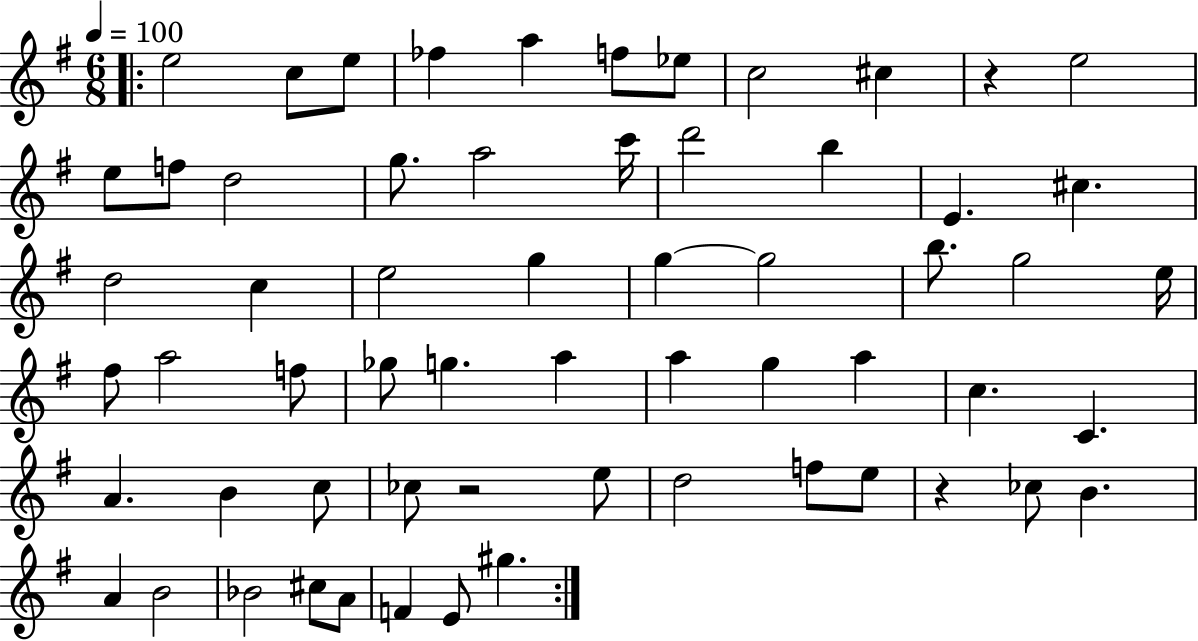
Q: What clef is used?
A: treble